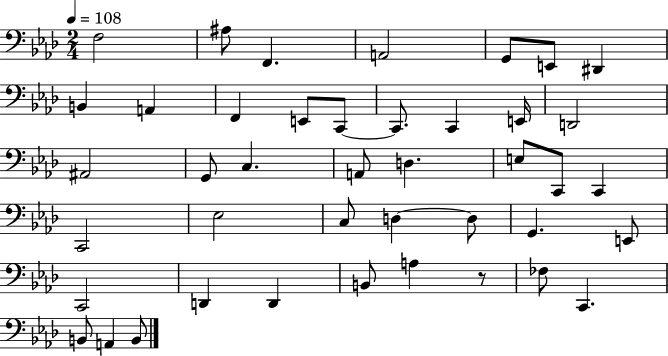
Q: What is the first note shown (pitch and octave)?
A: F3